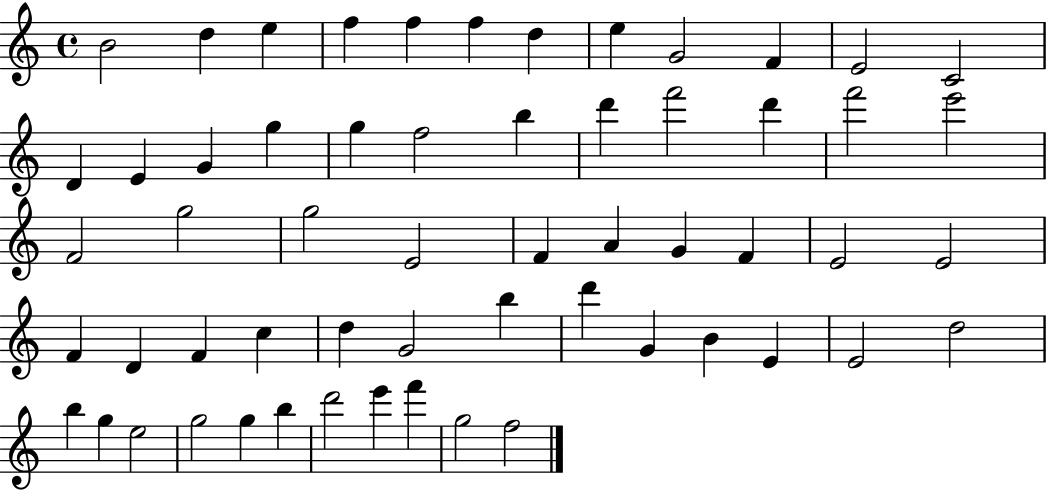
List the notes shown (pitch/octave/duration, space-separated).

B4/h D5/q E5/q F5/q F5/q F5/q D5/q E5/q G4/h F4/q E4/h C4/h D4/q E4/q G4/q G5/q G5/q F5/h B5/q D6/q F6/h D6/q F6/h E6/h F4/h G5/h G5/h E4/h F4/q A4/q G4/q F4/q E4/h E4/h F4/q D4/q F4/q C5/q D5/q G4/h B5/q D6/q G4/q B4/q E4/q E4/h D5/h B5/q G5/q E5/h G5/h G5/q B5/q D6/h E6/q F6/q G5/h F5/h